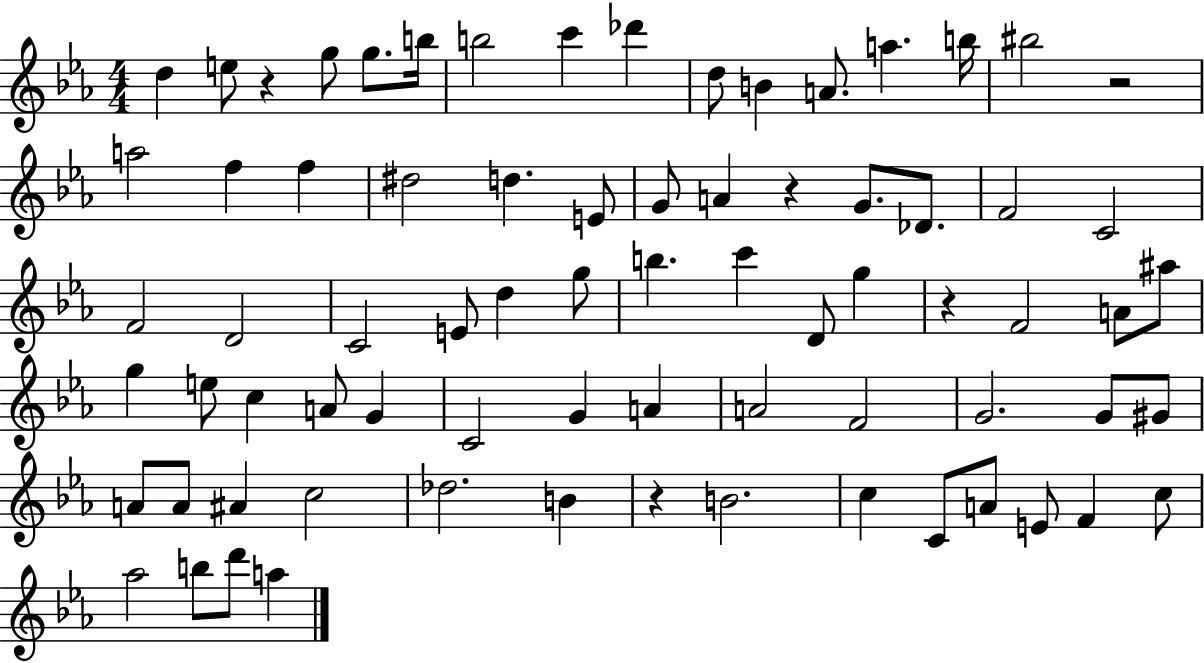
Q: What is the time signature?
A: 4/4